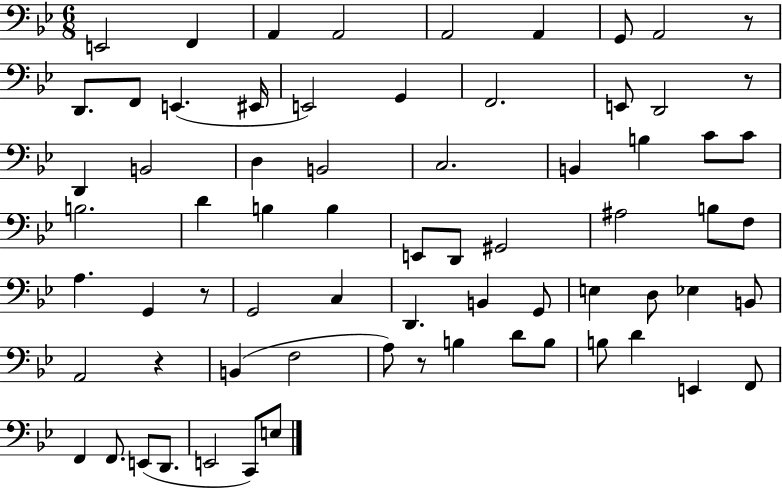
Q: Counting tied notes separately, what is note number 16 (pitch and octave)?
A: E2